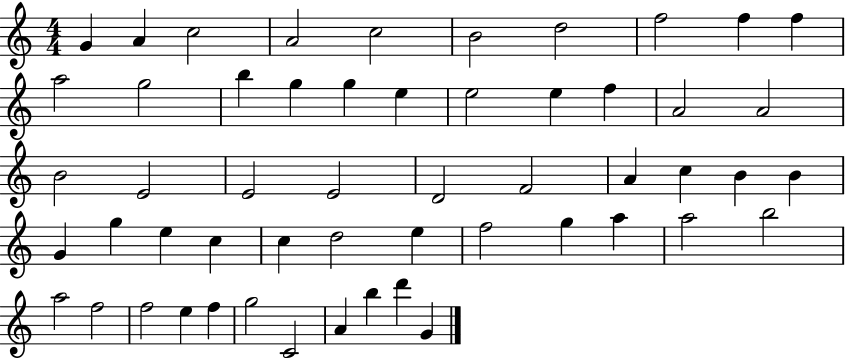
{
  \clef treble
  \numericTimeSignature
  \time 4/4
  \key c \major
  g'4 a'4 c''2 | a'2 c''2 | b'2 d''2 | f''2 f''4 f''4 | \break a''2 g''2 | b''4 g''4 g''4 e''4 | e''2 e''4 f''4 | a'2 a'2 | \break b'2 e'2 | e'2 e'2 | d'2 f'2 | a'4 c''4 b'4 b'4 | \break g'4 g''4 e''4 c''4 | c''4 d''2 e''4 | f''2 g''4 a''4 | a''2 b''2 | \break a''2 f''2 | f''2 e''4 f''4 | g''2 c'2 | a'4 b''4 d'''4 g'4 | \break \bar "|."
}